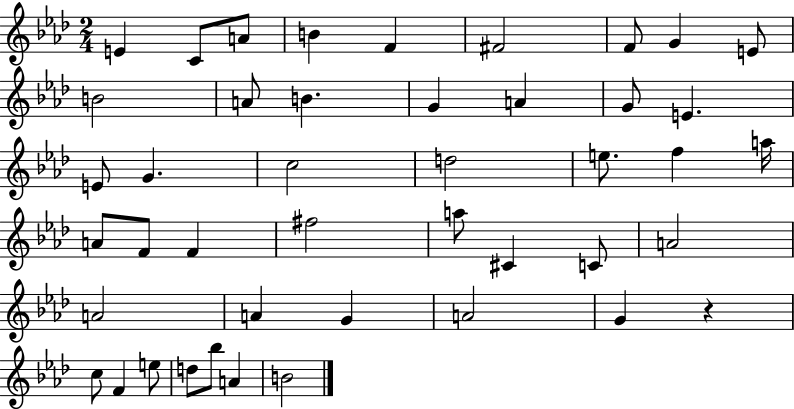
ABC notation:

X:1
T:
M:2/4
L:1/8
K:Ab
=E2 C =A | =B2 F2 | ^F4 | F G2 =E |
=B4 | =A =B3 | G2 =A2 | G =E3 |
=E G3 | c4 | =d4 | =e3/2 f2 =a/2 |
=A F F2 | ^f4 | =a ^C2 =C | =A4 |
=A4 | =A2 G2 | =A4 | G2 z2 |
c F2 =e | =d b =A2 | =B4 |]